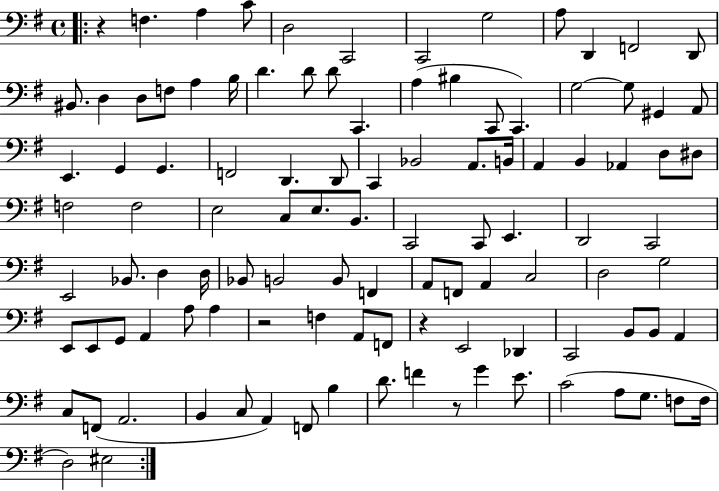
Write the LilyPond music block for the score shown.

{
  \clef bass
  \time 4/4
  \defaultTimeSignature
  \key g \major
  \repeat volta 2 { \bar ".|:" r4 f4. a4 c'8 | d2 c,2 | c,2 g2 | a8 d,4 f,2 d,8 | \break bis,8. d4 d8 f8 a4 b16 | d'4. d'8 d'8 c,4. | a4( bis4 c,8 c,4.) | g2~ g8 gis,4 a,8 | \break e,4. g,4 g,4. | f,2 d,4. d,8 | c,4 bes,2 a,8. b,16 | a,4 b,4 aes,4 d8 dis8 | \break f2 f2 | e2 c8 e8. b,8. | c,2 c,8 e,4. | d,2 c,2 | \break e,2 bes,8. d4 d16 | bes,8 b,2 b,8 f,4 | a,8 f,8 a,4 c2 | d2 g2 | \break e,8 e,8 g,8 a,4 a8 a4 | r2 f4 a,8 f,8 | r4 e,2 des,4 | c,2 b,8 b,8 a,4 | \break c8 f,8( a,2. | b,4 c8 a,4) f,8 b4 | d'8. f'4 r8 g'4 e'8. | c'2( a8 g8. f8 f16 | \break d2) eis2 | }
}